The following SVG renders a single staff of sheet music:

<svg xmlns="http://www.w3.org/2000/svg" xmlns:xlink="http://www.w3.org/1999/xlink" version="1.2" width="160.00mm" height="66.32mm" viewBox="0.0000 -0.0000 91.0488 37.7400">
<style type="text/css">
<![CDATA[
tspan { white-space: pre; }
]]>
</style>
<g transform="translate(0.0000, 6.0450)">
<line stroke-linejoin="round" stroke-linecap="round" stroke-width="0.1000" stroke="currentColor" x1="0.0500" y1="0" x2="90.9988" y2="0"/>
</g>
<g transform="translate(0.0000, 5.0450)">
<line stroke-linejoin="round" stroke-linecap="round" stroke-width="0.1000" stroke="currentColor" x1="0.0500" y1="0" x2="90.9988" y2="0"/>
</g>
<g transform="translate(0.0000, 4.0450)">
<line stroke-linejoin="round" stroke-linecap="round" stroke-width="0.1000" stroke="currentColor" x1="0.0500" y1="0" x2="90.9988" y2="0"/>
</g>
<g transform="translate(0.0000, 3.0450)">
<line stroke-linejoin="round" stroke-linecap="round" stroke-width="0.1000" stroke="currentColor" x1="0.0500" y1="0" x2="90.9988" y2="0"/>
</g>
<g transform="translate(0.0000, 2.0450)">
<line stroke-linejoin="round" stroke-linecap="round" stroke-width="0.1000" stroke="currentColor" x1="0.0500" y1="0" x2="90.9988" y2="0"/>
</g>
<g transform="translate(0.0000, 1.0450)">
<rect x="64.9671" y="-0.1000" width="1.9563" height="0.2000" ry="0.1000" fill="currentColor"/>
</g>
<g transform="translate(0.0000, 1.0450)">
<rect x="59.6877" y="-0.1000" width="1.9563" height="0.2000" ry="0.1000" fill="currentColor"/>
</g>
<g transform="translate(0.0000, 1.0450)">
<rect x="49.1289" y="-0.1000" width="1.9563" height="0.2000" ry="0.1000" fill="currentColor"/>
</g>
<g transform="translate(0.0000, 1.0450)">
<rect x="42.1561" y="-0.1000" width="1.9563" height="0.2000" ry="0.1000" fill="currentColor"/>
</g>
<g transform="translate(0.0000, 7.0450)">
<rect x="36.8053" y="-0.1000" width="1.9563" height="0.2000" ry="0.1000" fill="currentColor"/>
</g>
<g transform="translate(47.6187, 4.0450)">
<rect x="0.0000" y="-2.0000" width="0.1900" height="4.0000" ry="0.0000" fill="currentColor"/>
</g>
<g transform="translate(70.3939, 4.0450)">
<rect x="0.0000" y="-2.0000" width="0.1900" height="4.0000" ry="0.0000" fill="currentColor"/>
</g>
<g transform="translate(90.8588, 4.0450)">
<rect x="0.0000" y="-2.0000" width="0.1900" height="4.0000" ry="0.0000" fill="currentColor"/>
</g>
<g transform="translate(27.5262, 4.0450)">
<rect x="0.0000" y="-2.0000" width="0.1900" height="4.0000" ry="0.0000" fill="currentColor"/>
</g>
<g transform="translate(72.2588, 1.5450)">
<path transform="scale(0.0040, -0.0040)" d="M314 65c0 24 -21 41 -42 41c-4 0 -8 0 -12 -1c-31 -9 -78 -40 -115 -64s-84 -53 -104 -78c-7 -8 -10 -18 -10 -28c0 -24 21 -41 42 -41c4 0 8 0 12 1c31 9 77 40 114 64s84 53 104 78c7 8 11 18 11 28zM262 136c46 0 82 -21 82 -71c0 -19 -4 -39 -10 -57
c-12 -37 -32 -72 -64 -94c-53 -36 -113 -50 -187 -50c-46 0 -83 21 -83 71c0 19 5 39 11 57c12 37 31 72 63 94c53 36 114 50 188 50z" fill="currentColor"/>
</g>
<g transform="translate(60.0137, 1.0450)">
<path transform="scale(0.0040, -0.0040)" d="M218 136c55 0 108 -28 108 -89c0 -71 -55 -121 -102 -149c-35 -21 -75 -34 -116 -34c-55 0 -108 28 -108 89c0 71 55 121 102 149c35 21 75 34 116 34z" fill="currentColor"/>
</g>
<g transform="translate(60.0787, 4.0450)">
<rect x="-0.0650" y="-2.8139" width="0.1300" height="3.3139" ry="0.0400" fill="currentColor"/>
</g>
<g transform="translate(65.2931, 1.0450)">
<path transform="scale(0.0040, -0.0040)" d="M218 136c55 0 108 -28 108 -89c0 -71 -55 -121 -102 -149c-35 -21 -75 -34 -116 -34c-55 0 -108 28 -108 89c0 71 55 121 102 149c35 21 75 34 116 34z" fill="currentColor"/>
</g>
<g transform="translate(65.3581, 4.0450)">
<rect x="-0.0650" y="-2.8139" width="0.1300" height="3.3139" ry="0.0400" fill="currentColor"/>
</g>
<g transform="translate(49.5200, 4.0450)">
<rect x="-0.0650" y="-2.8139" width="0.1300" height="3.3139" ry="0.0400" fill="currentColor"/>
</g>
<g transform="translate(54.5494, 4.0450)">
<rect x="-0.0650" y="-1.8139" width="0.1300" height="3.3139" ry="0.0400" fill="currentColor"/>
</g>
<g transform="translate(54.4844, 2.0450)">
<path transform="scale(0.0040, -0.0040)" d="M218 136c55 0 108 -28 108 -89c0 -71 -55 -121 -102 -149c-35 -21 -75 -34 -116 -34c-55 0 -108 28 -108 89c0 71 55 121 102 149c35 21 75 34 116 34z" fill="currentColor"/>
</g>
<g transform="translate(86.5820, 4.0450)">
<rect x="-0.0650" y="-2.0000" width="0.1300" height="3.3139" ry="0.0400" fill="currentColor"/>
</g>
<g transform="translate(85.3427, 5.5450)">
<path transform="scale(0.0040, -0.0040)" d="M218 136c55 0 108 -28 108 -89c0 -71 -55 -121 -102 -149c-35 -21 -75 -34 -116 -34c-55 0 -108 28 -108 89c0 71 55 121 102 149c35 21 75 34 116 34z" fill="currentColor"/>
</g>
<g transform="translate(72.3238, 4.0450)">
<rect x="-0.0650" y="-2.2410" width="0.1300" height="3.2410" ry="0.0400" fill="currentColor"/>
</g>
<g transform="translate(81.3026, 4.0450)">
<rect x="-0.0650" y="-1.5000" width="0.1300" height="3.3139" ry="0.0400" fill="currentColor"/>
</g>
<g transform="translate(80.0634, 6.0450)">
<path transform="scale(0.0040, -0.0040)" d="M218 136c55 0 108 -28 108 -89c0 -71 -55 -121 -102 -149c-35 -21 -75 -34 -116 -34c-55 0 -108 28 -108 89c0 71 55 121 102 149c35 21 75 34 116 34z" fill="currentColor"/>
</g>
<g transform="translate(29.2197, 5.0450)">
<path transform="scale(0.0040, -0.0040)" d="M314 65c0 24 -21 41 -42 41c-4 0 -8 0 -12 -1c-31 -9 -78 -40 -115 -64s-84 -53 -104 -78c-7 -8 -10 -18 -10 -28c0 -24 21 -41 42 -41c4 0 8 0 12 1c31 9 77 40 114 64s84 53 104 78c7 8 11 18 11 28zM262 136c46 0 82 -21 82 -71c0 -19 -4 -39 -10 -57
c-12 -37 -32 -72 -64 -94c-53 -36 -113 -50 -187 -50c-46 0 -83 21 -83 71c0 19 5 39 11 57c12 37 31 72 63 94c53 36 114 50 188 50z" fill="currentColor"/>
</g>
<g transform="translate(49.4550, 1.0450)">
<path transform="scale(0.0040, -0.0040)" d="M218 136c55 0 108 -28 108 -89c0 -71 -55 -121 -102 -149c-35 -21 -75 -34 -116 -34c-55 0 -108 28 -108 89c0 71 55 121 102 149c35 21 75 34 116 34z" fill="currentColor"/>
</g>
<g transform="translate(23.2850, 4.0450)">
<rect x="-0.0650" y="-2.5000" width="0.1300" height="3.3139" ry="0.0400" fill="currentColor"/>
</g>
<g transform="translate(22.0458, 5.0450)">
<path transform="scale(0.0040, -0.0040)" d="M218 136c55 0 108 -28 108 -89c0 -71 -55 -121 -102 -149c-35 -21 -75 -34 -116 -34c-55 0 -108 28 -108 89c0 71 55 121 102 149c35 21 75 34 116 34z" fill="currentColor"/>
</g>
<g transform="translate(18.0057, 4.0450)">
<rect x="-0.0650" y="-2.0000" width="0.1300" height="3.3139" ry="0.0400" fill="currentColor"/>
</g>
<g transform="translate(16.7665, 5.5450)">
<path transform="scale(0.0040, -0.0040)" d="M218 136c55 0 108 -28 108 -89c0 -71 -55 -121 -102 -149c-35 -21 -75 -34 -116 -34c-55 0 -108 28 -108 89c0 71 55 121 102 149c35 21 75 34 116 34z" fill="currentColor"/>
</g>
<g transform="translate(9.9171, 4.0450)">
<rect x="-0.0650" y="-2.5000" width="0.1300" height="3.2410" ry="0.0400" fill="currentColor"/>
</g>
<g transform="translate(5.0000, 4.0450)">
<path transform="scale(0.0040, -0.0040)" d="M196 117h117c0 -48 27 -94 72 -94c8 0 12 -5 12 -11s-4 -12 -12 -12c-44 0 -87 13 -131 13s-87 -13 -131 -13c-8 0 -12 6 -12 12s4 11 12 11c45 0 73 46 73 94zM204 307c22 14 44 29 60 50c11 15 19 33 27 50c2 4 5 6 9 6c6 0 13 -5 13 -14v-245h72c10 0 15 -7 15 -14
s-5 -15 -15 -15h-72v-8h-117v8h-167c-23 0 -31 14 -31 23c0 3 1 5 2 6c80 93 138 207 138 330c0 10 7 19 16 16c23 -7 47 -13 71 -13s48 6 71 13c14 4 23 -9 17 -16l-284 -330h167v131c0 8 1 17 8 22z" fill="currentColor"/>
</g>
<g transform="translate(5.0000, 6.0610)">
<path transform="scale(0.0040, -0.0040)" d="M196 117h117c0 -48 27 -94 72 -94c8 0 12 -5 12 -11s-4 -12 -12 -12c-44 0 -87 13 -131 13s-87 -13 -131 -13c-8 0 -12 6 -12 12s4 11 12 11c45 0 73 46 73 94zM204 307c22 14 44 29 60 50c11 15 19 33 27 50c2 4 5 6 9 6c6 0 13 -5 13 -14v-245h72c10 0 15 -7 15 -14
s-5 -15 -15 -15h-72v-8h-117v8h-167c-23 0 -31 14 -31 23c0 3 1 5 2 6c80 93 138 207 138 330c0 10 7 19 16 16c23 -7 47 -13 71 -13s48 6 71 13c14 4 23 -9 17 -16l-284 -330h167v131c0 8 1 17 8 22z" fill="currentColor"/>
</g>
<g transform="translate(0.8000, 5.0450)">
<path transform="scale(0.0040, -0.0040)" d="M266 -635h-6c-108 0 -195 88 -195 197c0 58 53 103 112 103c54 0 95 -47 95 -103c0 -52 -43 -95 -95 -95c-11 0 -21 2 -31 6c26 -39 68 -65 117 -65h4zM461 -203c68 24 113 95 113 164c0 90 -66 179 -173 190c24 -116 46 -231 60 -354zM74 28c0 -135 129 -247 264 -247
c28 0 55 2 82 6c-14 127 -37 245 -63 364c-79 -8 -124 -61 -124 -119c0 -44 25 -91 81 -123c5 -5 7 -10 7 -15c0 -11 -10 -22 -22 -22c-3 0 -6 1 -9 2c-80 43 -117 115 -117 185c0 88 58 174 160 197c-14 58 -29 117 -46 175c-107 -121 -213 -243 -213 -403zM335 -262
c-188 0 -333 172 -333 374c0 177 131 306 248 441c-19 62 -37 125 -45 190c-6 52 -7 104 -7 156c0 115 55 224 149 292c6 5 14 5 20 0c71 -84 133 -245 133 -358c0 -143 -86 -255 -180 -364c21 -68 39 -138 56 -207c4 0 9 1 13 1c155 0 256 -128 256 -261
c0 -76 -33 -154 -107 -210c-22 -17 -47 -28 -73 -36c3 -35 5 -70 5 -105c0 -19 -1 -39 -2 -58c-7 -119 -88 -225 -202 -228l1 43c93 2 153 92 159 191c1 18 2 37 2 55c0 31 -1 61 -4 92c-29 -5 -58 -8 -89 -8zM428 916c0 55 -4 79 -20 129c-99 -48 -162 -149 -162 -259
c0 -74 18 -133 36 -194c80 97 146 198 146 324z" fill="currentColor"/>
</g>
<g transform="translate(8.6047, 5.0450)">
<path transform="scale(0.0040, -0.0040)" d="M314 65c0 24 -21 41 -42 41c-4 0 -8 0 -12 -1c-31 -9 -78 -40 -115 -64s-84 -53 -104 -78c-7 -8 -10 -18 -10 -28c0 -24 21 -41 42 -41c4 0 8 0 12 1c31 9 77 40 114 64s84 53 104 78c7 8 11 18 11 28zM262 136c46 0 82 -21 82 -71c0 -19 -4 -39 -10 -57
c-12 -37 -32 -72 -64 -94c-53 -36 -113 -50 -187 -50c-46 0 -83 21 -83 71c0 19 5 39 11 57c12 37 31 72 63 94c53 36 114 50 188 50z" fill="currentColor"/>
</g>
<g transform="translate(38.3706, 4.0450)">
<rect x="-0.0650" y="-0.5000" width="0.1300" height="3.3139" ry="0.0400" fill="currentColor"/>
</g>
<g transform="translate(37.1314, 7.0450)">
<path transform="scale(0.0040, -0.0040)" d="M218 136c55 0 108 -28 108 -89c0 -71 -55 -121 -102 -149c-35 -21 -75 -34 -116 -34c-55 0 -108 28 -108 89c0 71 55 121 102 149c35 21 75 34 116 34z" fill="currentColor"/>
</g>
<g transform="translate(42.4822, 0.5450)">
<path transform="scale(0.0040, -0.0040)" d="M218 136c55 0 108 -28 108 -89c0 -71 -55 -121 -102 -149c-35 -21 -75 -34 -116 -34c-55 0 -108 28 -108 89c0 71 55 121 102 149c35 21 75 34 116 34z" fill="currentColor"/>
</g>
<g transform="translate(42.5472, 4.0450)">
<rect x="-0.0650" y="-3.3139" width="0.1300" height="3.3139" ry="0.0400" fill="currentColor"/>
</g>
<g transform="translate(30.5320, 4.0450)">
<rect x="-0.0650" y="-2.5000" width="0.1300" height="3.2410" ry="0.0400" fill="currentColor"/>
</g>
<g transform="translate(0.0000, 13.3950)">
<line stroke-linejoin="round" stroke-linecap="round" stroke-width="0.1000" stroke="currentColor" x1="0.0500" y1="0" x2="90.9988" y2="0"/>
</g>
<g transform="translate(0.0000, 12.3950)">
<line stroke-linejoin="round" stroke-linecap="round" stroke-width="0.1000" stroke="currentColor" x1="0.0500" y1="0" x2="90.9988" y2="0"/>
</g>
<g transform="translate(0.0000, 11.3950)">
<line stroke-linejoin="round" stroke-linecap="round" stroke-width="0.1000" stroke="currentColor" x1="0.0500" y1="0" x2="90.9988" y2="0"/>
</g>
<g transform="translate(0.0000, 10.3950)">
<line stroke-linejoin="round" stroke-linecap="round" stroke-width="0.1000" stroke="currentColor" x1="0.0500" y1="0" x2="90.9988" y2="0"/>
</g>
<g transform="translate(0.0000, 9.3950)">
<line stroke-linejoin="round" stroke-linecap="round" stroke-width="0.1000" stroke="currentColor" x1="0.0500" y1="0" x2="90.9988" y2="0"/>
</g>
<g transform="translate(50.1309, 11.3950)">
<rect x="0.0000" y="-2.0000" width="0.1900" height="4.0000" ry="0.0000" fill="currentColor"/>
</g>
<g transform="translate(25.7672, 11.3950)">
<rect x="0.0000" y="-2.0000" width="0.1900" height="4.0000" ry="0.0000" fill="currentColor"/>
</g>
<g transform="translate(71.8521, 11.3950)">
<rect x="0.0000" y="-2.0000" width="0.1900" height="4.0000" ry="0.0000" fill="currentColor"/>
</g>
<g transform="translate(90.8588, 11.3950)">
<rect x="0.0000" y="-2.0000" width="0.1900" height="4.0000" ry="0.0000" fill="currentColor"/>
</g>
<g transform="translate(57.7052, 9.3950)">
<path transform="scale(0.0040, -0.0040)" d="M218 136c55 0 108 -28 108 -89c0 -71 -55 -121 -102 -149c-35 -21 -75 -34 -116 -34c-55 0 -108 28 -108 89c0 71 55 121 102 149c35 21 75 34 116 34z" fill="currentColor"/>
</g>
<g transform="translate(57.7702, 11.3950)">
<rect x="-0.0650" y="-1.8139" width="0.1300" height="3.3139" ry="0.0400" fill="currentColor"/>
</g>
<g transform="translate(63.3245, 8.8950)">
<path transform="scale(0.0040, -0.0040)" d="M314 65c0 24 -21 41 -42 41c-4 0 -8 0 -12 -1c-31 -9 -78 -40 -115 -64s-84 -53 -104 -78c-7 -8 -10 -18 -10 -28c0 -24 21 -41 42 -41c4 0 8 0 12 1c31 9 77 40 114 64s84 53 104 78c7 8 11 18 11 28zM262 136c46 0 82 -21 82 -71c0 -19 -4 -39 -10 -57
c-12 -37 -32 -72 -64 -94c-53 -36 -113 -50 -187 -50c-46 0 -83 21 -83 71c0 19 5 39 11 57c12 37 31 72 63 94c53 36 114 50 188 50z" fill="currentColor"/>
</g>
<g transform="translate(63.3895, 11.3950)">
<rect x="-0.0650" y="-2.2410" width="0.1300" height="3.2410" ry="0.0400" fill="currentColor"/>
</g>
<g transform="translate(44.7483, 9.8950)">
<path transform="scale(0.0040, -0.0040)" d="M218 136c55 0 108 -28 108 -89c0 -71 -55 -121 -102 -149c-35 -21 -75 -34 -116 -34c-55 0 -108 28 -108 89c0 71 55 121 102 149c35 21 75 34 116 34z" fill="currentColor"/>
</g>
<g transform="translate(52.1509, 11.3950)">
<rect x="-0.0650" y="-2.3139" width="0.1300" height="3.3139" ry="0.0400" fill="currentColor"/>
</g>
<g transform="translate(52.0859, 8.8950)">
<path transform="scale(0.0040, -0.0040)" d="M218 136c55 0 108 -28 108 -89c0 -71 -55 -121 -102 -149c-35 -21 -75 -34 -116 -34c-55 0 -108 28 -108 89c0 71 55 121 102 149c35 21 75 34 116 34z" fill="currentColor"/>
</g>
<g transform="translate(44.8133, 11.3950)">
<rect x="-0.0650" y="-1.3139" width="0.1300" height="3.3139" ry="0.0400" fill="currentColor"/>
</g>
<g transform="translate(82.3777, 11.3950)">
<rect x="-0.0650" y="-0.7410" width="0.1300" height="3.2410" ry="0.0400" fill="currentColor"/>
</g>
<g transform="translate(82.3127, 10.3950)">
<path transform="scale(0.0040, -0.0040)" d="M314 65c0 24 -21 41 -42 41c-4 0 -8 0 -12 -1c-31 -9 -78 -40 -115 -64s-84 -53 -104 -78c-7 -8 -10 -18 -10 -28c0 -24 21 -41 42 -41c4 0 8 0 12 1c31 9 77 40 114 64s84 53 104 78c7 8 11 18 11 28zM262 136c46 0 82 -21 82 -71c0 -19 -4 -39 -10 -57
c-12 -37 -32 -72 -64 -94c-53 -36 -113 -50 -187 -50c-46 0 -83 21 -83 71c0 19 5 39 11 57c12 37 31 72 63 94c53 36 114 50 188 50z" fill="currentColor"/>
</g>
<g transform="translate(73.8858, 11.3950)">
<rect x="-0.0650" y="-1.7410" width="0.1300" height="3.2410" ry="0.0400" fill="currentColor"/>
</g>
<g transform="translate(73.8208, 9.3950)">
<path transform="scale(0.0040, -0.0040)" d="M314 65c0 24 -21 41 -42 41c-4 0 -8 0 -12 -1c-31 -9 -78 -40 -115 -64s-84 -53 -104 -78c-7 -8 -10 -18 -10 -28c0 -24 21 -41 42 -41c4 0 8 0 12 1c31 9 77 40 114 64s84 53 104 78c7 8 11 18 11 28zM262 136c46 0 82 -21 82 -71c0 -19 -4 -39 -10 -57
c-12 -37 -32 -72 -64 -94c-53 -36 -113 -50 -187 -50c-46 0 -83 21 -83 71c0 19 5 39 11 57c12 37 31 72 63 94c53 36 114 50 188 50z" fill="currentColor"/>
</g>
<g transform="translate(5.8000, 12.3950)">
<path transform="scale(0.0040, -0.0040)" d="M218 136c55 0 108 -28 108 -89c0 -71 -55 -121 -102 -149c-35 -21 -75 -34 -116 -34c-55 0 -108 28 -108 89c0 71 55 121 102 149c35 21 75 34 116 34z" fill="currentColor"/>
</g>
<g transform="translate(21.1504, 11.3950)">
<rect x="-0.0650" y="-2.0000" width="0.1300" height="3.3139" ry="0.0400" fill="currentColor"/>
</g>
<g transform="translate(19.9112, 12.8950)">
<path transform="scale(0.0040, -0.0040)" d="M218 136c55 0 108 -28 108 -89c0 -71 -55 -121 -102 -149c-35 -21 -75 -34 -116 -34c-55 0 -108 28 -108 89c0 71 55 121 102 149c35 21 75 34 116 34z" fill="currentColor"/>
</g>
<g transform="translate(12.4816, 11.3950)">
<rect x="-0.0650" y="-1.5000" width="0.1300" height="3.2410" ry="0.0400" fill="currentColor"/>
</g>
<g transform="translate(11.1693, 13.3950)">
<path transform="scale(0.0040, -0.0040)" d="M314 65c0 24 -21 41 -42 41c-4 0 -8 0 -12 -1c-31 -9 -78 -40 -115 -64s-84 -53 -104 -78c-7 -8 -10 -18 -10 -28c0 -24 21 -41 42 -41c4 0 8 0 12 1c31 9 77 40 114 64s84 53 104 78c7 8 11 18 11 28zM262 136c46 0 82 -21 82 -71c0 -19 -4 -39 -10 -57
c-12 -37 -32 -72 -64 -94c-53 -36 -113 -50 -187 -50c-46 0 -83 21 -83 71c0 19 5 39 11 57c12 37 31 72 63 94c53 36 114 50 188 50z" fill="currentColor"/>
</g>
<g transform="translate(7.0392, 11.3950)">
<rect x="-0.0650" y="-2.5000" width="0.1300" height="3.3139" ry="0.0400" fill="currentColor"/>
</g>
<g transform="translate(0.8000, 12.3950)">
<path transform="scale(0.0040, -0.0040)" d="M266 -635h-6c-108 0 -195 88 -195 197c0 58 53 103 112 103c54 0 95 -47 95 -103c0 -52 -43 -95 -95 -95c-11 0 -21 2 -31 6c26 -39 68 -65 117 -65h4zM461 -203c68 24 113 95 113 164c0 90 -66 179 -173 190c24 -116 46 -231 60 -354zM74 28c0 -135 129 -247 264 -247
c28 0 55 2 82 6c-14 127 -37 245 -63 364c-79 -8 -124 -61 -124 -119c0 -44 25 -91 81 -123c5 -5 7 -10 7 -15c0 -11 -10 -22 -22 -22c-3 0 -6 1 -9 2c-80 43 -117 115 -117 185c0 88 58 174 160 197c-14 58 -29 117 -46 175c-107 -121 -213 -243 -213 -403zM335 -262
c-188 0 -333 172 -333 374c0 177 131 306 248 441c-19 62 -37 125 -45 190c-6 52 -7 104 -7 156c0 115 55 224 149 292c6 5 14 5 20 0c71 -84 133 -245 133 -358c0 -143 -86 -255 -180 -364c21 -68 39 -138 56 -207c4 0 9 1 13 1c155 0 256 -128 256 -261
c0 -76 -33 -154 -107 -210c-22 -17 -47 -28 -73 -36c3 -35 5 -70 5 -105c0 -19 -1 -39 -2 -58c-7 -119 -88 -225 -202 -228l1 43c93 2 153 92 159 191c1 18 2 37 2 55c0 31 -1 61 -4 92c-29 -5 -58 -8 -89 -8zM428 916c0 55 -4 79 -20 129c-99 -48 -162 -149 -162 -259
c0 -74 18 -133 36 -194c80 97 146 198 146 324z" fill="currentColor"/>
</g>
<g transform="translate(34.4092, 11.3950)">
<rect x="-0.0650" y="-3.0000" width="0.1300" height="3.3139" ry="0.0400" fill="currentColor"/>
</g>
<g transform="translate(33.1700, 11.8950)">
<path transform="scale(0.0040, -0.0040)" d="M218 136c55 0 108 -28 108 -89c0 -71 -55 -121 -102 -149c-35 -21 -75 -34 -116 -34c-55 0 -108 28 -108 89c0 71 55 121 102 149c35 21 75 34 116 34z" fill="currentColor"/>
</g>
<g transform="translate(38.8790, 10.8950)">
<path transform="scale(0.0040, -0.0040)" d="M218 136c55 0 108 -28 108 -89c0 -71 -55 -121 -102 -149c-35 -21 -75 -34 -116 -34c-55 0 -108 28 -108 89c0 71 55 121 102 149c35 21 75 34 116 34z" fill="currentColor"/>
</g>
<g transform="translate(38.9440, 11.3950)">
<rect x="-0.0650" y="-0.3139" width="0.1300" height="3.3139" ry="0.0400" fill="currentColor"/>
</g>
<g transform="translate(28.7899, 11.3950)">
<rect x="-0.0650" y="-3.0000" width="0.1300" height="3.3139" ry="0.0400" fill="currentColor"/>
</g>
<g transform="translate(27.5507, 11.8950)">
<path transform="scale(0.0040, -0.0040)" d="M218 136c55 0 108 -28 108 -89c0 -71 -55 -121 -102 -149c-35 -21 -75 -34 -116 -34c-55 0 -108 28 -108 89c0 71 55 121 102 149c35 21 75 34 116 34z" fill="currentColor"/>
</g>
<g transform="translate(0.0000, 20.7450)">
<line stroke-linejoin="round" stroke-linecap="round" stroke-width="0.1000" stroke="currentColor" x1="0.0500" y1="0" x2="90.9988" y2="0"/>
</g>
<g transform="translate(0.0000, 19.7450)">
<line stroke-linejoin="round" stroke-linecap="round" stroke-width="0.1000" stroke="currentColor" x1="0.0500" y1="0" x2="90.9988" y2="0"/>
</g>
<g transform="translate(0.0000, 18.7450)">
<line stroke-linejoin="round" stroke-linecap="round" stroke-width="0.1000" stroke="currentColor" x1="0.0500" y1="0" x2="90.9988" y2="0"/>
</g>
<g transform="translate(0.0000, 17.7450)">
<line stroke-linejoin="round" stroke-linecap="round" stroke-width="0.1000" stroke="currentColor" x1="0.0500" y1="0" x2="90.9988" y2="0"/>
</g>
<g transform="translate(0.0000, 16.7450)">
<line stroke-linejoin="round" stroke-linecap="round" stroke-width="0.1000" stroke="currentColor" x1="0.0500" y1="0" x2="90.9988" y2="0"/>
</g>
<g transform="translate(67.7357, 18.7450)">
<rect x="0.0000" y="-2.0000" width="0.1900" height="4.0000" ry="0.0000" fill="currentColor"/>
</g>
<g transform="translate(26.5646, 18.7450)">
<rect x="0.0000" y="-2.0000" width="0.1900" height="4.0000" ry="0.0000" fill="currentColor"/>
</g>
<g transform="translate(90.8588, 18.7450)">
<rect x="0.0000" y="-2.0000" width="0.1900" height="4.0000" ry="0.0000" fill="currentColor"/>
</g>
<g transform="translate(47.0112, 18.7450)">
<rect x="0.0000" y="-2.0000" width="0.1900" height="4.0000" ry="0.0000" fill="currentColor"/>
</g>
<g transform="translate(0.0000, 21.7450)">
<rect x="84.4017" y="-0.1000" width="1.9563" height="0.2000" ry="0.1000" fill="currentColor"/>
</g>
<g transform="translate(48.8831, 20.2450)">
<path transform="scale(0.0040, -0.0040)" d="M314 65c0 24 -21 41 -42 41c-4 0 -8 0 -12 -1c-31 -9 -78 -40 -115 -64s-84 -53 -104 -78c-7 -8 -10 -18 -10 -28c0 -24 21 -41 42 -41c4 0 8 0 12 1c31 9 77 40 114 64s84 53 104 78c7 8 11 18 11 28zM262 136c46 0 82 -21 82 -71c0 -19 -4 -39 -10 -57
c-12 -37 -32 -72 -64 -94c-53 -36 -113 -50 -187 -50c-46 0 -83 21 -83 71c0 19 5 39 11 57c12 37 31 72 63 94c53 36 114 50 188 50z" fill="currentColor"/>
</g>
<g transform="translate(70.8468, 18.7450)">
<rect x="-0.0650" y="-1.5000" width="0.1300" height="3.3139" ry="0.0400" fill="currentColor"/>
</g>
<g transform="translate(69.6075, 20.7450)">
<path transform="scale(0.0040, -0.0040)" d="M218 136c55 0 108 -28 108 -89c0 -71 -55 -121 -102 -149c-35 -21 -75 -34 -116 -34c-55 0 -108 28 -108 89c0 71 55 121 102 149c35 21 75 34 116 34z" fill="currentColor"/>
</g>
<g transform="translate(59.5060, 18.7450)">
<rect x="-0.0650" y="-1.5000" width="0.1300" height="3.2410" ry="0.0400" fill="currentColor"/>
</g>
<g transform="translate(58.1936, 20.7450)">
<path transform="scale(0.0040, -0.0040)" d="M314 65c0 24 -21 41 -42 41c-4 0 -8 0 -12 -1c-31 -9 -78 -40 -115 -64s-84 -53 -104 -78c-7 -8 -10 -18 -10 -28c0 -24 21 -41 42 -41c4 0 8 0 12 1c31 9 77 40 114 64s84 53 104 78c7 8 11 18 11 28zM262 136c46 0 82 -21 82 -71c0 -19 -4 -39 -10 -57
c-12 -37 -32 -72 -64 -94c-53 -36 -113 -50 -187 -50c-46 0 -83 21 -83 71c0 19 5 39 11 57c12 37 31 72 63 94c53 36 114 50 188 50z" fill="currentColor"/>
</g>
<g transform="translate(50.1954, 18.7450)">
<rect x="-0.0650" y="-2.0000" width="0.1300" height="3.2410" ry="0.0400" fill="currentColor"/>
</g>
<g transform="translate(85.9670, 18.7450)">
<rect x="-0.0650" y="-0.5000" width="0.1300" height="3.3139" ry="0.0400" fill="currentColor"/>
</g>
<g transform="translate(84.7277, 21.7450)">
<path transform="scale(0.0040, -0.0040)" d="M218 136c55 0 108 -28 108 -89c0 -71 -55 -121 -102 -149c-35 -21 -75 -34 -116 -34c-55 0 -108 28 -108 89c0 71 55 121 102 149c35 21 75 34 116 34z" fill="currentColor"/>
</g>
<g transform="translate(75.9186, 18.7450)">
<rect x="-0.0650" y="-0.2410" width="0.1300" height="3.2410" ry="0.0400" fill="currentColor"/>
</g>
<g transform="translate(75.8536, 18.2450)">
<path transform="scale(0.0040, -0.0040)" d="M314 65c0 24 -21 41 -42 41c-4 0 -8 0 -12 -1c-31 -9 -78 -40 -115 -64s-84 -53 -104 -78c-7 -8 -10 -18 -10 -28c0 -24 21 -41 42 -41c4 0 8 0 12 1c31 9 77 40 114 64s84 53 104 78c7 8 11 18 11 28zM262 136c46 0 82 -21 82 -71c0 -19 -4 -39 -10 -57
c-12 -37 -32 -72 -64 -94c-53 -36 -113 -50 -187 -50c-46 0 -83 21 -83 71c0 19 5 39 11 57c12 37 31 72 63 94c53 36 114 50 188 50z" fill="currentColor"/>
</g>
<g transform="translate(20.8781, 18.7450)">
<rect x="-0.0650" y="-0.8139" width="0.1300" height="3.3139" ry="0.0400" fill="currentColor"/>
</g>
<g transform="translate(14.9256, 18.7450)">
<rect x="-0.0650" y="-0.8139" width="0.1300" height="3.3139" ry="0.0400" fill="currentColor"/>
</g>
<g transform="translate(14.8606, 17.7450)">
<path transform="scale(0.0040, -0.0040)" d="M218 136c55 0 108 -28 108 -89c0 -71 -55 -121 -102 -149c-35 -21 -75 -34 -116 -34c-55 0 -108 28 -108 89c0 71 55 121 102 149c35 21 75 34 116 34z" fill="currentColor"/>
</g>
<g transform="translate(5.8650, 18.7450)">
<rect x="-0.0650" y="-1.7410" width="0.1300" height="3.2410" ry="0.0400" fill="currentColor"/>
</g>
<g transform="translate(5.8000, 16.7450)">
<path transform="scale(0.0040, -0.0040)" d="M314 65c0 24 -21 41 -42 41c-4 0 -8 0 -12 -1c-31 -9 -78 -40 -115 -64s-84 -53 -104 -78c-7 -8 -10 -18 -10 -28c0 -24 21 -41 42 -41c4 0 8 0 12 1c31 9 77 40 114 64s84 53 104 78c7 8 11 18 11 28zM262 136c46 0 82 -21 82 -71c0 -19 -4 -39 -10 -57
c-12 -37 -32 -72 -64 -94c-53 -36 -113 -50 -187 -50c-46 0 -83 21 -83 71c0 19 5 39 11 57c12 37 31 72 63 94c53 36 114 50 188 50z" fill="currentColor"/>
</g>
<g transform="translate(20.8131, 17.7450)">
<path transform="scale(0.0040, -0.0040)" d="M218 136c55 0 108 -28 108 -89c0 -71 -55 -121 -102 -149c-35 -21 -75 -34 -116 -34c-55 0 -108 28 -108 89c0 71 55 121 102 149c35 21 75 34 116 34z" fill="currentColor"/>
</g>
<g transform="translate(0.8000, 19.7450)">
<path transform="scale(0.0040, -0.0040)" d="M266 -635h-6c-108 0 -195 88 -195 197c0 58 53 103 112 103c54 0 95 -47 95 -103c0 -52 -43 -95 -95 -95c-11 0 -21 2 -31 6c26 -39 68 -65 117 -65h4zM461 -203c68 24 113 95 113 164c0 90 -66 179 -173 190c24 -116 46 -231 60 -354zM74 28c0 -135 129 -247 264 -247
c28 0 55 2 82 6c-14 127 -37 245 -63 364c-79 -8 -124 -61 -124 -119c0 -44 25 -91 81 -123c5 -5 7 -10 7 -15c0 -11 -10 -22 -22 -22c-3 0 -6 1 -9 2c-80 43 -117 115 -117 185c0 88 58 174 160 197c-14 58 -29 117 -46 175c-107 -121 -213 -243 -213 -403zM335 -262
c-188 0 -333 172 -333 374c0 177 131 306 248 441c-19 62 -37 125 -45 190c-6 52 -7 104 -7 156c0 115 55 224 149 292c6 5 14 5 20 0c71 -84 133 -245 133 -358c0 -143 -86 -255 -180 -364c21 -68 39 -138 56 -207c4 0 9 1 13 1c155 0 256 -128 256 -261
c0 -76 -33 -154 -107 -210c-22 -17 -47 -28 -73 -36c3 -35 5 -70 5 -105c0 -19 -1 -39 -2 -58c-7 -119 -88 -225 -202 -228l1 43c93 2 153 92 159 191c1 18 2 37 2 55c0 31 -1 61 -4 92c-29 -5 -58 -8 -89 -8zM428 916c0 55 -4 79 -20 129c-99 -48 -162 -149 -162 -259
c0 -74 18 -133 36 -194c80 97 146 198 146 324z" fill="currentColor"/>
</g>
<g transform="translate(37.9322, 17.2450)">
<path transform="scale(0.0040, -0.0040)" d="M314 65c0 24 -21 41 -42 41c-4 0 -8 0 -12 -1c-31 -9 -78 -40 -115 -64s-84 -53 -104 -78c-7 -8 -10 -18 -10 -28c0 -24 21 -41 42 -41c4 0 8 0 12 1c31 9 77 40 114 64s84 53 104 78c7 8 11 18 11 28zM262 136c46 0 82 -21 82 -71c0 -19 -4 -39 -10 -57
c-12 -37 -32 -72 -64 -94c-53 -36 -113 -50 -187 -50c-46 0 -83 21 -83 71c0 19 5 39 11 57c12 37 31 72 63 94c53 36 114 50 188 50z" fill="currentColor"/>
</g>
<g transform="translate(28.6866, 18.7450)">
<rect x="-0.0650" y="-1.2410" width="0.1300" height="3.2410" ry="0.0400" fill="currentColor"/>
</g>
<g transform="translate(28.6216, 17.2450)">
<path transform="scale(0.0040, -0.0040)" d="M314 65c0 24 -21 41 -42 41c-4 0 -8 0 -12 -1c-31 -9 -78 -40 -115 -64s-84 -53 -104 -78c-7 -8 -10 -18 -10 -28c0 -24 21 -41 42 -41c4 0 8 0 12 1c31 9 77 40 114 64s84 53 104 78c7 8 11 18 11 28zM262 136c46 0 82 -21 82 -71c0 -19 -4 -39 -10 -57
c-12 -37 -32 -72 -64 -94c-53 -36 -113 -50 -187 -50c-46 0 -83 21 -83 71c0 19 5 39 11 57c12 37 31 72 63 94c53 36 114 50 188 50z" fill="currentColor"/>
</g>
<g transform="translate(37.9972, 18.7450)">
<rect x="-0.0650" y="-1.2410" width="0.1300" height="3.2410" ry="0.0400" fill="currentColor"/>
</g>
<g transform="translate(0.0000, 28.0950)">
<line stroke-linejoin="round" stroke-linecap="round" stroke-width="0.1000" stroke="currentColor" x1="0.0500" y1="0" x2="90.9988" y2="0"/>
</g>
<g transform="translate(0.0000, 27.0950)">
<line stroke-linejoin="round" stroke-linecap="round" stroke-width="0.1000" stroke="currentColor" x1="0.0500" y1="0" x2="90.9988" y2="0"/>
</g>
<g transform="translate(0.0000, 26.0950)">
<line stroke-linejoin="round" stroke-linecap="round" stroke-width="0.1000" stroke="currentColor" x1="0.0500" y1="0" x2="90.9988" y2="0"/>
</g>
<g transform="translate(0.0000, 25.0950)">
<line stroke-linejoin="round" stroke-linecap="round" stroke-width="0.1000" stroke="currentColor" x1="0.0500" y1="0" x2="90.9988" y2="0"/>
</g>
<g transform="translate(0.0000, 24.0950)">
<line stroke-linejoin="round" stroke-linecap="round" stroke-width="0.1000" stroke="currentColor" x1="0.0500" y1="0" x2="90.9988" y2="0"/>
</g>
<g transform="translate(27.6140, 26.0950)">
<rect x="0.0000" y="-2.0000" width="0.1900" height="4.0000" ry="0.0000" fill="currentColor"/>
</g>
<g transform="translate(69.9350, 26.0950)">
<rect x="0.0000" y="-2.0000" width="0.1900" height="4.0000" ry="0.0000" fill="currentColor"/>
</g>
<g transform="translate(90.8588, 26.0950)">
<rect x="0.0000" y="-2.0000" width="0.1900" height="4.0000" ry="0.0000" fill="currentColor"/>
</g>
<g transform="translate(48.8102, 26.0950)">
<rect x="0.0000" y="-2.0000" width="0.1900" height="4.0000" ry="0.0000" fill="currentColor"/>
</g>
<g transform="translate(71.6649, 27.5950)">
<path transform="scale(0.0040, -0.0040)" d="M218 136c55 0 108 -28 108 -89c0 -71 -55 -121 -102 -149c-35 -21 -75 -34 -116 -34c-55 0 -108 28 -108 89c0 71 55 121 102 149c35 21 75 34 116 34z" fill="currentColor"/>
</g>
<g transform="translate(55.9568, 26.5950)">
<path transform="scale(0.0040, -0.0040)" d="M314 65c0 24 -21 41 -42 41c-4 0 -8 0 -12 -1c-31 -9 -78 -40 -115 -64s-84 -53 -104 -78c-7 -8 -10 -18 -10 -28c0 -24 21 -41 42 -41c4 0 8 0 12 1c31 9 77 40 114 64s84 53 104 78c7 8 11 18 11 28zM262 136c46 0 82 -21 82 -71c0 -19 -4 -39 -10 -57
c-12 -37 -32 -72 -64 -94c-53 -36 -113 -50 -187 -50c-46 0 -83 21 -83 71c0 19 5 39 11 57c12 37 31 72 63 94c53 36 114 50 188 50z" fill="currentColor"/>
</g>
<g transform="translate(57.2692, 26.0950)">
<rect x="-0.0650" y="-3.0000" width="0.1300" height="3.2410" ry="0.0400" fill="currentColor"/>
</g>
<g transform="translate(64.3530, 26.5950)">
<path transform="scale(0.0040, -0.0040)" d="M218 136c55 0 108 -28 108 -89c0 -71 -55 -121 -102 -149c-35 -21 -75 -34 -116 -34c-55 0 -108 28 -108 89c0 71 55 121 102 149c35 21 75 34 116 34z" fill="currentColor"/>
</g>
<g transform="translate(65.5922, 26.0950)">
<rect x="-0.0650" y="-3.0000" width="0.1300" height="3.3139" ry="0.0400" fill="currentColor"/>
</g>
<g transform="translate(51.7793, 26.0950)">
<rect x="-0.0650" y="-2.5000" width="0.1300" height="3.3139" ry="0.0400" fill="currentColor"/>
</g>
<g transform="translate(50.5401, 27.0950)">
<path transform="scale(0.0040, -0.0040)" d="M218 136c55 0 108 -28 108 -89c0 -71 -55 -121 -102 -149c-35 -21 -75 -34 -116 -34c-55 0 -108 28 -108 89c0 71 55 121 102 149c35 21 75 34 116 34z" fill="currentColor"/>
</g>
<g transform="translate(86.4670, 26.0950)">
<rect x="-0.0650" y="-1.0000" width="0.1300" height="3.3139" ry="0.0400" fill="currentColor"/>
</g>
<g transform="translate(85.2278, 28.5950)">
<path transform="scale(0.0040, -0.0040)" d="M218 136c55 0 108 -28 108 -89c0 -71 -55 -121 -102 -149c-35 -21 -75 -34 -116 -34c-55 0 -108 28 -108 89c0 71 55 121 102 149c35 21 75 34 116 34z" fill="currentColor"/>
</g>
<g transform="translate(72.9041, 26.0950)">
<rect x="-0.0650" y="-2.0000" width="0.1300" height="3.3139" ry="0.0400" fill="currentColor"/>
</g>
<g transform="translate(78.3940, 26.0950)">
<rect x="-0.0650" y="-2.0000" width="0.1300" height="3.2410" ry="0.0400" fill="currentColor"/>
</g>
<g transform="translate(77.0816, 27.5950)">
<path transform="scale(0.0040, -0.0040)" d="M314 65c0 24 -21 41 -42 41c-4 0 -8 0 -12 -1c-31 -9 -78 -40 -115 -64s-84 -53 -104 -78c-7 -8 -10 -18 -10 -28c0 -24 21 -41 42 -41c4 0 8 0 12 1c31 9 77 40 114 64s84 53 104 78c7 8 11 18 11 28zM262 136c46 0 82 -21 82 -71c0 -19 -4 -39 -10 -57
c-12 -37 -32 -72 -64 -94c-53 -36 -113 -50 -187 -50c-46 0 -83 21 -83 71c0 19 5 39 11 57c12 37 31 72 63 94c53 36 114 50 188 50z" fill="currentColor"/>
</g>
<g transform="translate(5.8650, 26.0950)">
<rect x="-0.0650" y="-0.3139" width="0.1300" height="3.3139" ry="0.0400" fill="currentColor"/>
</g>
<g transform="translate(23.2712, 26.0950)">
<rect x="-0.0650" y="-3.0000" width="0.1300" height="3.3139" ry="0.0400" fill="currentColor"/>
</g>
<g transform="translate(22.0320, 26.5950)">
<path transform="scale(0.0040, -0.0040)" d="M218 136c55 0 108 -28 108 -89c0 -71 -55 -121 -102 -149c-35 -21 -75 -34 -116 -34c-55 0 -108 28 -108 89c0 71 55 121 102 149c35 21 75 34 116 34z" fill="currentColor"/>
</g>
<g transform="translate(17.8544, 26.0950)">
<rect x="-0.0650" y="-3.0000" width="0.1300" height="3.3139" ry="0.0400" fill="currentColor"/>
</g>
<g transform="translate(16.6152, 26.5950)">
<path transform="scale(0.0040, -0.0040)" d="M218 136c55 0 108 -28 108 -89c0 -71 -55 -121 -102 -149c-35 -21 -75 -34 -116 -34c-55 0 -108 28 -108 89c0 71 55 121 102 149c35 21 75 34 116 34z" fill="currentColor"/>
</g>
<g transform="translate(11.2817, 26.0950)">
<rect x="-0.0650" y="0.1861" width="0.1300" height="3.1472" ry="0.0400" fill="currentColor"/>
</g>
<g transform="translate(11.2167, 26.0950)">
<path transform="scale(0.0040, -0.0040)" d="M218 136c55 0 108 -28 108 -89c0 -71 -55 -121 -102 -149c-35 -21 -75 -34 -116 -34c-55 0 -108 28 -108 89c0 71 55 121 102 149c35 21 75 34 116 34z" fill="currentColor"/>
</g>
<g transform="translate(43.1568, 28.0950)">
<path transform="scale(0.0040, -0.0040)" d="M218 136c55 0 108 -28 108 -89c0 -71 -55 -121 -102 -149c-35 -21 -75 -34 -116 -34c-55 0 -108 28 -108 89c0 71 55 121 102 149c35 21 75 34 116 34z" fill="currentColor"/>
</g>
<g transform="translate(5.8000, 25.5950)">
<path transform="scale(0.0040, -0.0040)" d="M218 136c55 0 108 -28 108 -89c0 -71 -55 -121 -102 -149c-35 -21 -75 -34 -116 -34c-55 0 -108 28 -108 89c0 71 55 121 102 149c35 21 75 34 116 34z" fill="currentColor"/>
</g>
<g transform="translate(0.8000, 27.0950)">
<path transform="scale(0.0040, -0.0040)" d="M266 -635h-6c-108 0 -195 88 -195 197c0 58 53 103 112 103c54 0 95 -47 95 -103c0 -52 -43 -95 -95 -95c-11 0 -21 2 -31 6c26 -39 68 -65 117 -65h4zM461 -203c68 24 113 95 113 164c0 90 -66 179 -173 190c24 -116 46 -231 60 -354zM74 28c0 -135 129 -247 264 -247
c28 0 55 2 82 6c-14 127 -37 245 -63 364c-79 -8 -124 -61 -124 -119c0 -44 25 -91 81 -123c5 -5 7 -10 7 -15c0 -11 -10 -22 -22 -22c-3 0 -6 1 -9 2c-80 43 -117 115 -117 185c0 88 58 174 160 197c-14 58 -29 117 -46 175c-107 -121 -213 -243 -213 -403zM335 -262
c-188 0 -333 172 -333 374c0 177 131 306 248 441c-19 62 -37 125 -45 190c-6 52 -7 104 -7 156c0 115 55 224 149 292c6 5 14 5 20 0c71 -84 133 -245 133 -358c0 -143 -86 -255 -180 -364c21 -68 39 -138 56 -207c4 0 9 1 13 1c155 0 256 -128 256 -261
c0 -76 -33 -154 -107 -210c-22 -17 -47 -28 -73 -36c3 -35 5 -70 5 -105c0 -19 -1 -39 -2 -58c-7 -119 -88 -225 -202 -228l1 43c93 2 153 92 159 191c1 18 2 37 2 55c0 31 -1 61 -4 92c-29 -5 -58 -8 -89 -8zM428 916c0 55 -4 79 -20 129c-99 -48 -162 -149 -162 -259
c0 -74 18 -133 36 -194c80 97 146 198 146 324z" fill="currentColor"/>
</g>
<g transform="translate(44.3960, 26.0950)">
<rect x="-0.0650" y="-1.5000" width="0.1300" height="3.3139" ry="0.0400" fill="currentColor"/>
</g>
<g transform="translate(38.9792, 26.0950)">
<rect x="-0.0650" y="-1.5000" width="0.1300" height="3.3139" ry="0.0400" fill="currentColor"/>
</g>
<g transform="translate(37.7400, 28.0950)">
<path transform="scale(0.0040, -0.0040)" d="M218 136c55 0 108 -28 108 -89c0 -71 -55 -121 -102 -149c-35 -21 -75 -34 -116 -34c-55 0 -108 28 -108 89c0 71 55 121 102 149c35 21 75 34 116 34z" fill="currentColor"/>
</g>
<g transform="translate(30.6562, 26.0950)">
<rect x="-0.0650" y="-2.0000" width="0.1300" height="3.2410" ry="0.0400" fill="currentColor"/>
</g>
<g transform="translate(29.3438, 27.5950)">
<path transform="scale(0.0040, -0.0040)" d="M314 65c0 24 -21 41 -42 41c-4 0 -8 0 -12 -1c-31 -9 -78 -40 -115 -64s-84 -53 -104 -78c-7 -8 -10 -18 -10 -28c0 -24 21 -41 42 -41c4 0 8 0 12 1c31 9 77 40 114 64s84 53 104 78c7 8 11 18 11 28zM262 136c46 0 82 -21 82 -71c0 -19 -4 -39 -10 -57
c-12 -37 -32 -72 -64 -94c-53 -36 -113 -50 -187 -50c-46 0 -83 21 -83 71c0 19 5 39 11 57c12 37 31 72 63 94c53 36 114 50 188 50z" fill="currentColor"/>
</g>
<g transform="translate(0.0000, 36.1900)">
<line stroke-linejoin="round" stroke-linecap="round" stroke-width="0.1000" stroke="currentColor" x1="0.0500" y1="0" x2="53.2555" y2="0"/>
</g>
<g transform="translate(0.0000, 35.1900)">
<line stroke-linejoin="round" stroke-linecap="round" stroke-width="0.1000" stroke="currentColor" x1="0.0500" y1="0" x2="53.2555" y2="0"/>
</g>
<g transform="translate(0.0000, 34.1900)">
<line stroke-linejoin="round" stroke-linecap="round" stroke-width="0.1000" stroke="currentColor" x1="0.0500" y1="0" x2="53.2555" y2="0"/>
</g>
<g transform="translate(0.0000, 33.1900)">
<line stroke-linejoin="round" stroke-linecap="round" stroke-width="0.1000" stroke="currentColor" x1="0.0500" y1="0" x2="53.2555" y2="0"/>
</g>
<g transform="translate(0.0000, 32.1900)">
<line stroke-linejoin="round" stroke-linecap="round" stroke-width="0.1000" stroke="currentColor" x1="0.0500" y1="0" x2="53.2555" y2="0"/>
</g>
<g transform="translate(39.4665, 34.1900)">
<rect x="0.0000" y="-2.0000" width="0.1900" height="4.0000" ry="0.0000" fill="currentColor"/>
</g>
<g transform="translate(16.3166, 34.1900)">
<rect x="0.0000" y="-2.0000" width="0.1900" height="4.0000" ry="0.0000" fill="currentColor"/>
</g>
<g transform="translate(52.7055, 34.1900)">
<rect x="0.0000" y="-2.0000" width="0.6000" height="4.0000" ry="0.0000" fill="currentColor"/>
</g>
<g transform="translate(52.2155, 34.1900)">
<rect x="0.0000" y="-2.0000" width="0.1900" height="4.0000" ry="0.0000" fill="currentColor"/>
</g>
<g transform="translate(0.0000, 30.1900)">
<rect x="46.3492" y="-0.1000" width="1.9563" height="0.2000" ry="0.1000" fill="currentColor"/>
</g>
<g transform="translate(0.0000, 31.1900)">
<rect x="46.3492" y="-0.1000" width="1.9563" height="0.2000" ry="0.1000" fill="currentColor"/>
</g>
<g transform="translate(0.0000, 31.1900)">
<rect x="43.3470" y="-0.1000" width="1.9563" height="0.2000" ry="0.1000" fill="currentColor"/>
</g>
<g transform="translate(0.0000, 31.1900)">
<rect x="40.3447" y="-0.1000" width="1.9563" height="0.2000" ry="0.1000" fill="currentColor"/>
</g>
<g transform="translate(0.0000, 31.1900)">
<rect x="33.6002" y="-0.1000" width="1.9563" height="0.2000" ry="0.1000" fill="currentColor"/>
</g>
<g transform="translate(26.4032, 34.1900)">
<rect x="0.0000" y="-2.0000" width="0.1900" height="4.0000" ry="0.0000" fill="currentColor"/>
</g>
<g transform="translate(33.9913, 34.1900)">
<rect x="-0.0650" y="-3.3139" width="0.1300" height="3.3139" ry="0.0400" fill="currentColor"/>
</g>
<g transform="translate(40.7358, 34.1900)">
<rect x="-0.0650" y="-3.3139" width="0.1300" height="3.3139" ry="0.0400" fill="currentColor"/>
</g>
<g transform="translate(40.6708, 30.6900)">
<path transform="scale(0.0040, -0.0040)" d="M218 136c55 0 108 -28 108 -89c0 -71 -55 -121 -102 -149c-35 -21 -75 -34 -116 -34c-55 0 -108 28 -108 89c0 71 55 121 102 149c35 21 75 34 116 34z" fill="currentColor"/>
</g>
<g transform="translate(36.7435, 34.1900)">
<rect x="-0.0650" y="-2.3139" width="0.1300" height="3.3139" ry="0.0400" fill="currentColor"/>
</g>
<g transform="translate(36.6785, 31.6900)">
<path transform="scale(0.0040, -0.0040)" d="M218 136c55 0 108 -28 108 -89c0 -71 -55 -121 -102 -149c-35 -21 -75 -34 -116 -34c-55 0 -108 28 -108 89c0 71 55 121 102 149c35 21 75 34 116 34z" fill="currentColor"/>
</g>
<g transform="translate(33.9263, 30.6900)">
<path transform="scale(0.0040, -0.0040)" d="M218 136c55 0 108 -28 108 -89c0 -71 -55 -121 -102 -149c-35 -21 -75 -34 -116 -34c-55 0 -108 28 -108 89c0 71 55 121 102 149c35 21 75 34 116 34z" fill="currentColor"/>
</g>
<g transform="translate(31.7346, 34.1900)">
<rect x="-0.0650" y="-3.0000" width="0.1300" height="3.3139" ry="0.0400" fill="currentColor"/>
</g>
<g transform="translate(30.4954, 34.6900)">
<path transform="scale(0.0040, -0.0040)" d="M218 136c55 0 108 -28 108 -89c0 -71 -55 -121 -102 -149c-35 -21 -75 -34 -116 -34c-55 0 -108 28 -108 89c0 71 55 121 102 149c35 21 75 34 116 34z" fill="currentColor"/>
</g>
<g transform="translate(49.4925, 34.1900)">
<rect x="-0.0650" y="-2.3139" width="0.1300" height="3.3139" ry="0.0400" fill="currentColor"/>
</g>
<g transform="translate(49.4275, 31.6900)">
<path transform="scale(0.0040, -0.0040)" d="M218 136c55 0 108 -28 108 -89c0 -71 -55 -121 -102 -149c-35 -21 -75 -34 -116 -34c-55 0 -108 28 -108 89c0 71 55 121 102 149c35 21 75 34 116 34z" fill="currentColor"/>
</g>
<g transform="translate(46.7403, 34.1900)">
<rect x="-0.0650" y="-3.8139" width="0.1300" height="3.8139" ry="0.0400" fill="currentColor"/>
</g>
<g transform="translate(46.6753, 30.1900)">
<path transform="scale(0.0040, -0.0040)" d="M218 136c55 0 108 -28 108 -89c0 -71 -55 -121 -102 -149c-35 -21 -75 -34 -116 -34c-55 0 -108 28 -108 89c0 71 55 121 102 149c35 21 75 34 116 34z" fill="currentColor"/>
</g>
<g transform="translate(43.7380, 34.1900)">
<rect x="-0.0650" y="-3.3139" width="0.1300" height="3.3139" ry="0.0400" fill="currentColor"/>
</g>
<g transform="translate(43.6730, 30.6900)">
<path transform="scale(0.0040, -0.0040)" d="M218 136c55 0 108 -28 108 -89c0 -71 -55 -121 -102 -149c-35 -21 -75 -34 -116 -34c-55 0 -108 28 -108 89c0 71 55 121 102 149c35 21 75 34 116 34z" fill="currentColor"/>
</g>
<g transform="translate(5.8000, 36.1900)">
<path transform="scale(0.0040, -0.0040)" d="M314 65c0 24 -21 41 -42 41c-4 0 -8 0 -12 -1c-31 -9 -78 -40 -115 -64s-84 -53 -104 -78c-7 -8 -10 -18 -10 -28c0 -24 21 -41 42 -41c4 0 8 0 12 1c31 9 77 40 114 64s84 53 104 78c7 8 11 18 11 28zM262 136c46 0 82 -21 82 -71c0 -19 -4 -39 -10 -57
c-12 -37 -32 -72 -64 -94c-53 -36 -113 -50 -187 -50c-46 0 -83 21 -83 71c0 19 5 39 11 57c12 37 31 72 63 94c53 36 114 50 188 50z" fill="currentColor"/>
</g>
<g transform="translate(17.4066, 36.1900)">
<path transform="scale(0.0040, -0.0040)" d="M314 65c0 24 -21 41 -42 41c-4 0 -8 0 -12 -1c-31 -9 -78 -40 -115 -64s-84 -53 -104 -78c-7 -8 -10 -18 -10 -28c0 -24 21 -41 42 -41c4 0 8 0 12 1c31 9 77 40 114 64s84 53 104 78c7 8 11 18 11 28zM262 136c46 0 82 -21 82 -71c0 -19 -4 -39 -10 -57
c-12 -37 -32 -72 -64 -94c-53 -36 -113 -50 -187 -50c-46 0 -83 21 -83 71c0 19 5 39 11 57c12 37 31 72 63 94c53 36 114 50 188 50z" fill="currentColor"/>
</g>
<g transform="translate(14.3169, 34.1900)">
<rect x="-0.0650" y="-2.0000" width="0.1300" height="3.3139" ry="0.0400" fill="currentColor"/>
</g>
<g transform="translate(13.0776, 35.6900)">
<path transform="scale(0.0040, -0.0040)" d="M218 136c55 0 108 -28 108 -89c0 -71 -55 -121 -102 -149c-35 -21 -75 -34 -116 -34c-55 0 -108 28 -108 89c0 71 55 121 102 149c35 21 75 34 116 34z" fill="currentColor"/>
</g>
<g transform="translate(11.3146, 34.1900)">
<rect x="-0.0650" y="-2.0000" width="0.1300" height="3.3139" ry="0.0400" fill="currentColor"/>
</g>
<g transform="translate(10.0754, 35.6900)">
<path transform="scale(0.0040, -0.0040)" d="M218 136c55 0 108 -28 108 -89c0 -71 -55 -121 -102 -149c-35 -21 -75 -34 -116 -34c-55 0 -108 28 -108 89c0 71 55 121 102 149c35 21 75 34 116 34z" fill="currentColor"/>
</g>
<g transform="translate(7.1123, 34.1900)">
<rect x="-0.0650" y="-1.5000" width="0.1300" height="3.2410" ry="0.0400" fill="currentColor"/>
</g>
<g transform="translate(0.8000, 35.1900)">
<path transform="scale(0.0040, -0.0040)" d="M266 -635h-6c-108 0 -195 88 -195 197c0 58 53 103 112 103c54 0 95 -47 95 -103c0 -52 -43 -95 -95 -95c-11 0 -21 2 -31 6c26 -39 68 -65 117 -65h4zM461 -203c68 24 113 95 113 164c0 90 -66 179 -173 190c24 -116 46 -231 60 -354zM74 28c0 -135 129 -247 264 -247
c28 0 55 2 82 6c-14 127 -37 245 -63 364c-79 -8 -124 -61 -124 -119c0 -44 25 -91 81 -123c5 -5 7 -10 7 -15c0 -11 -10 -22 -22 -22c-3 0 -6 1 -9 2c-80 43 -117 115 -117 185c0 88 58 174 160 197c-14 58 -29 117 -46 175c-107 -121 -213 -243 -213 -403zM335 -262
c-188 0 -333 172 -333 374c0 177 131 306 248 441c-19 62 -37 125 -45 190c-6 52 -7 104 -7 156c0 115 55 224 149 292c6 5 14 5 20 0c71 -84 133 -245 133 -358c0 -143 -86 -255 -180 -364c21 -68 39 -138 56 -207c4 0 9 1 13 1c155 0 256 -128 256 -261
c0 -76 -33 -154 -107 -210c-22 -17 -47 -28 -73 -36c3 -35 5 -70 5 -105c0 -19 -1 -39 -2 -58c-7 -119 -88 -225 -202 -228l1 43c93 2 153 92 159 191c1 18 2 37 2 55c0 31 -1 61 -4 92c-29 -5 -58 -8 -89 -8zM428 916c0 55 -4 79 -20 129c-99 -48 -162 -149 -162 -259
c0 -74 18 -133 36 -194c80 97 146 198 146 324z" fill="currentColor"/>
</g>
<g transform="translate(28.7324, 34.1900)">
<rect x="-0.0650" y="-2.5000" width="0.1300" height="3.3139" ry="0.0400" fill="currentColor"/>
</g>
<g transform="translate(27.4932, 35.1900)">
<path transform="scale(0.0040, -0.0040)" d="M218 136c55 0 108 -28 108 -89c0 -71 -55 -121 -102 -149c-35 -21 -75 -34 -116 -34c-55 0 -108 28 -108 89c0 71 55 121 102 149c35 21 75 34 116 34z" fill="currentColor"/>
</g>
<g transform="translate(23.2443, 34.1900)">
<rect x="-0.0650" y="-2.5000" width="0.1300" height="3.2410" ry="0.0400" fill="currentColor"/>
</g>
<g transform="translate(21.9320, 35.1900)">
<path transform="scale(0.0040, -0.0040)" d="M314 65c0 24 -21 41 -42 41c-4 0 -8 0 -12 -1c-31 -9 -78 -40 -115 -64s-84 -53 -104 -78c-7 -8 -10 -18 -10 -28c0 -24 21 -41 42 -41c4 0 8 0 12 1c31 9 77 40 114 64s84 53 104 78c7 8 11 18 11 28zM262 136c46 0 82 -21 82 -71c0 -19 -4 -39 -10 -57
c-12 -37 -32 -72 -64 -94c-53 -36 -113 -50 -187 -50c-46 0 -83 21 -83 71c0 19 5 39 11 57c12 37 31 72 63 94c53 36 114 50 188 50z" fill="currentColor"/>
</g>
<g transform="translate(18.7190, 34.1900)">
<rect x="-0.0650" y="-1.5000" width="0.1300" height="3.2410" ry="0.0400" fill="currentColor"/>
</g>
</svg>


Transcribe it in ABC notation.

X:1
T:
M:4/4
L:1/8
K:C
G4 F2 G2 | G4 C2 b2 | a2 f2 a2 a2 | g4 E2 F2 |
G2 E4 F2 | A2 A2 c2 e2 | g2 f2 g4 | f4 d4 |
f4 d2 d2 | e4 e4 | F4 E4 | E2 c4 C2 |
c2 B2 A2 A2 | F4 E2 E2 | G2 A4 A2 | F2 F4 D2 |
E4 F2 F2 | E4 G4 | G2 A2 b2 g2 | b2 b2 c'2 g2 |]